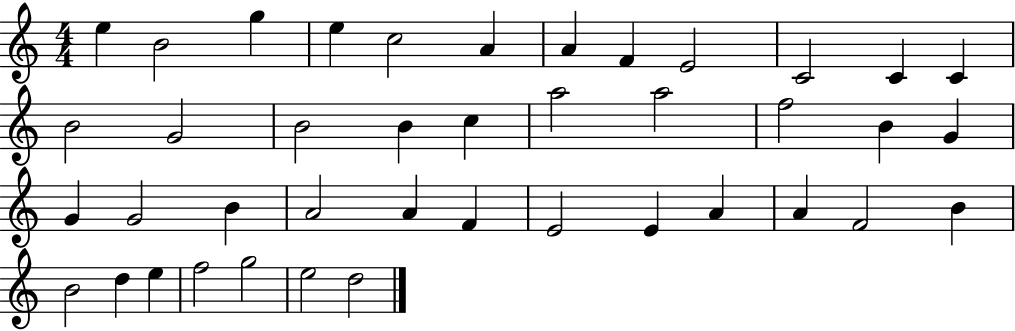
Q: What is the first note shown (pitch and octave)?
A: E5